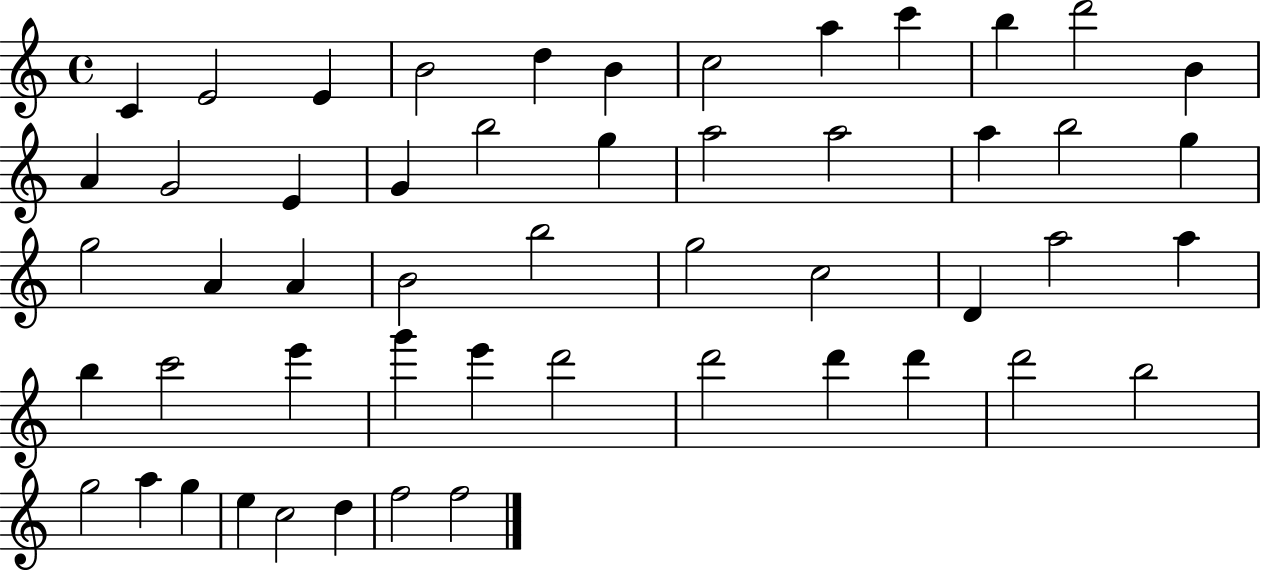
{
  \clef treble
  \time 4/4
  \defaultTimeSignature
  \key c \major
  c'4 e'2 e'4 | b'2 d''4 b'4 | c''2 a''4 c'''4 | b''4 d'''2 b'4 | \break a'4 g'2 e'4 | g'4 b''2 g''4 | a''2 a''2 | a''4 b''2 g''4 | \break g''2 a'4 a'4 | b'2 b''2 | g''2 c''2 | d'4 a''2 a''4 | \break b''4 c'''2 e'''4 | g'''4 e'''4 d'''2 | d'''2 d'''4 d'''4 | d'''2 b''2 | \break g''2 a''4 g''4 | e''4 c''2 d''4 | f''2 f''2 | \bar "|."
}